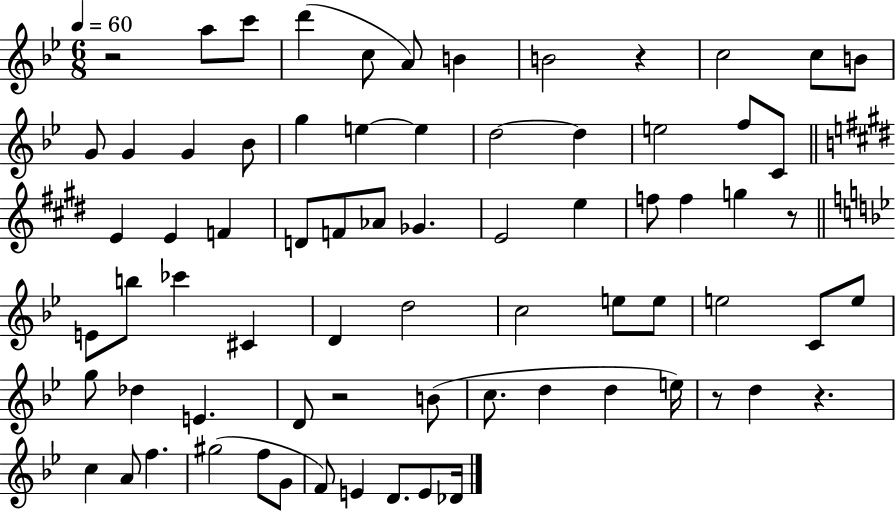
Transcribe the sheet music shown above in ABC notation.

X:1
T:
M:6/8
L:1/8
Q:1/4=60
K:Bb
z4 a c' | (d'2 c A) =B2 | =B4 z2 | c4 c =B |
G G2 G2 B | g2 =e2- =e2 | d4- d2 | =e4 f C ||
K:E
E2 E2 =F2 | =D =F _A _G3 | E4 e2 | =f =f2 =g2 z ||
K:Bb
=E =b _c'2 ^C2 | D2 d4 | c4 =e =e | =e4 C =e |
g _d2 =E3 | D z4 (=B | c3/2 d2 d2 =e/2) | z d2 z3 |
c2 A f3 | (^g4 f =G | F) =E2 D3/2 =E _D/2 |]